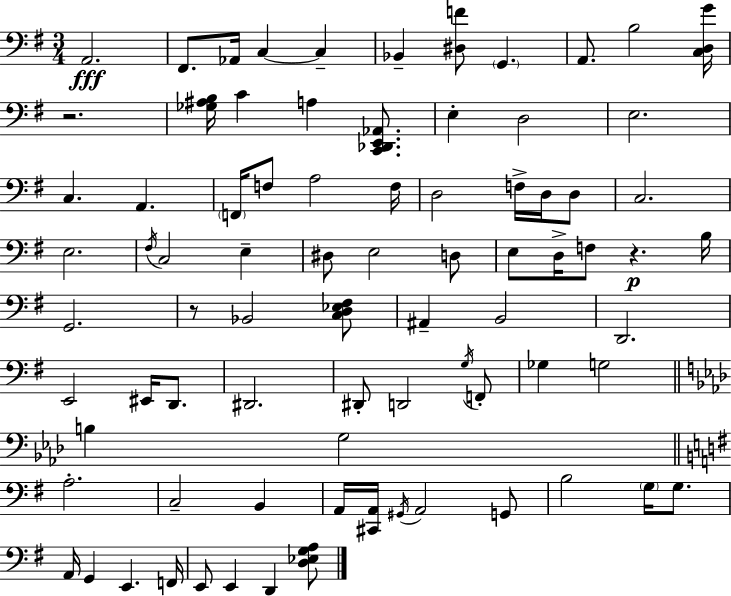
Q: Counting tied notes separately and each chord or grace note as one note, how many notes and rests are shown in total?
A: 80